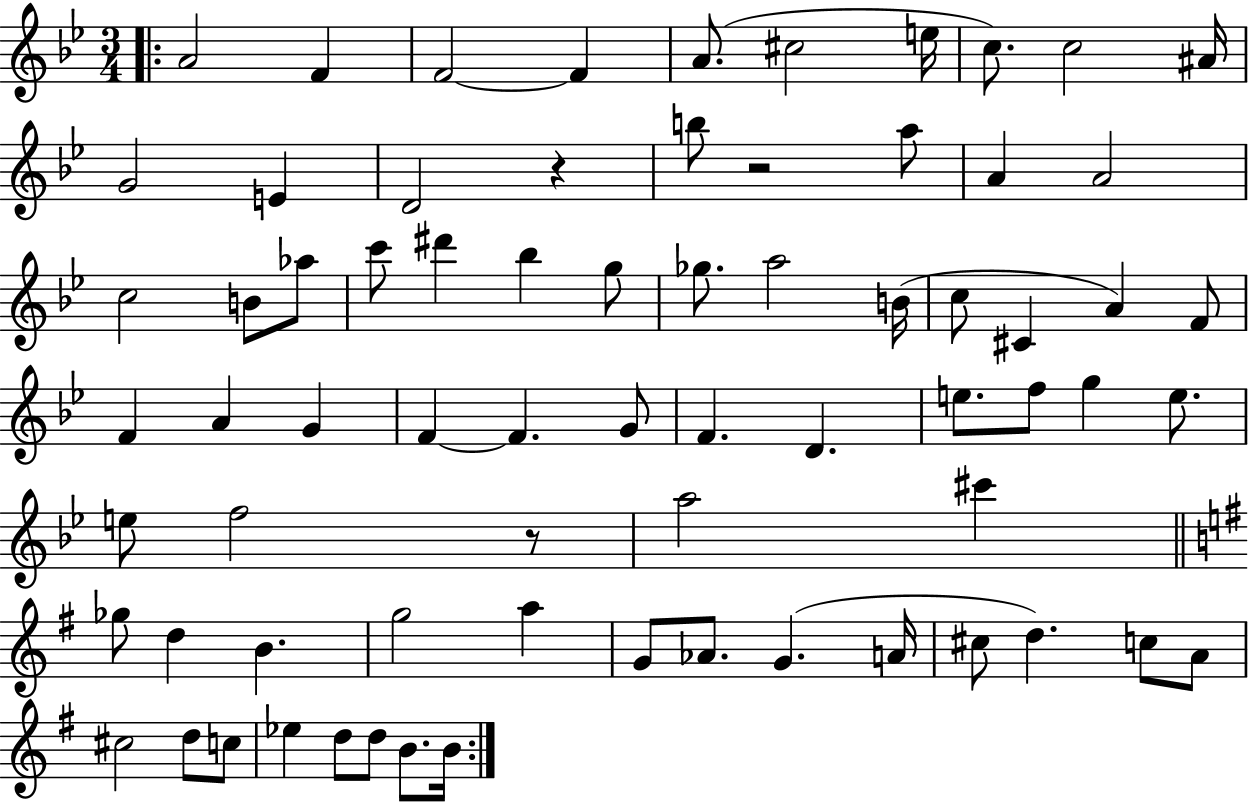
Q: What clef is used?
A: treble